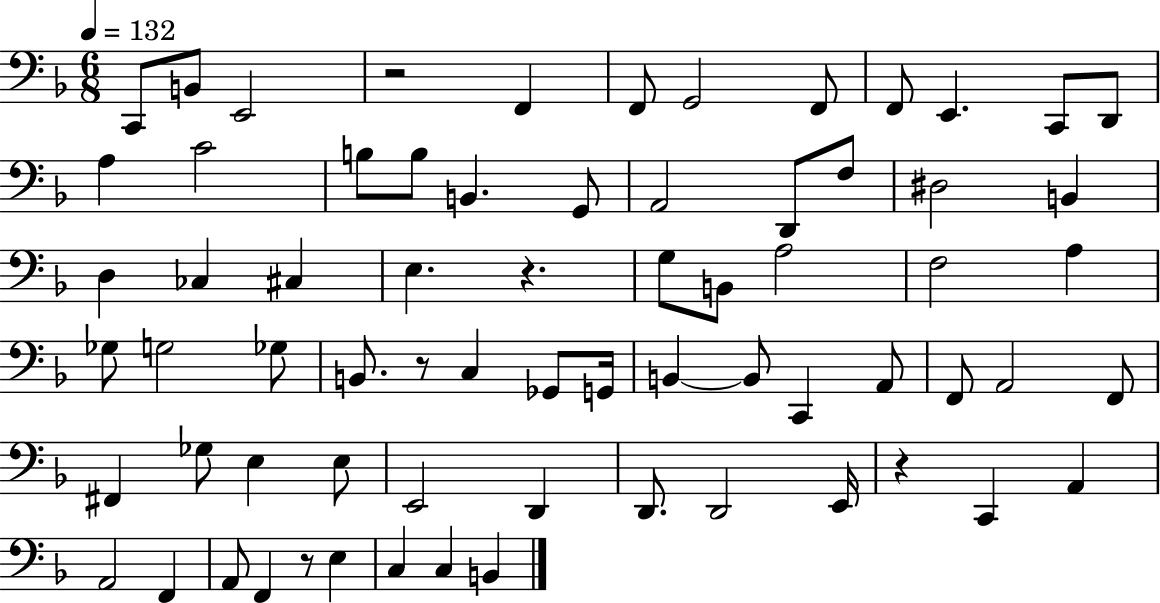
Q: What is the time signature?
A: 6/8